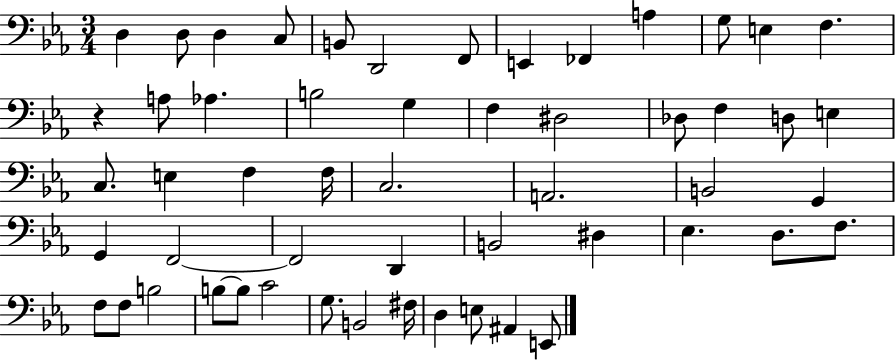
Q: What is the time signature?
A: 3/4